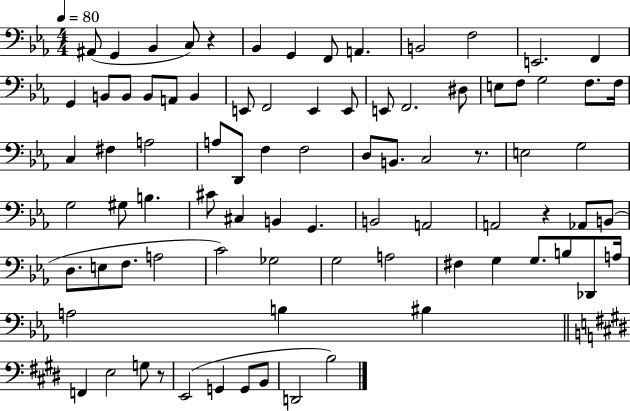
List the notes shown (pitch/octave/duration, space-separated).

A#2/e G2/q Bb2/q C3/e R/q Bb2/q G2/q F2/e A2/q. B2/h F3/h E2/h. F2/q G2/q B2/e B2/e B2/e A2/e B2/q E2/e F2/h E2/q E2/e E2/e F2/h. D#3/e E3/e F3/e G3/h F3/e. F3/s C3/q F#3/q A3/h A3/e D2/e F3/q F3/h D3/e B2/e. C3/h R/e. E3/h G3/h G3/h G#3/e B3/q. C#4/e C#3/q B2/q G2/q. B2/h A2/h A2/h R/q Ab2/e B2/e D3/e. E3/e F3/e. A3/h C4/h Gb3/h G3/h A3/h F#3/q G3/q G3/e. B3/e Db2/e A3/s A3/h B3/q B#3/q F2/q E3/h G3/e R/e E2/h G2/q G2/e B2/e D2/h B3/h